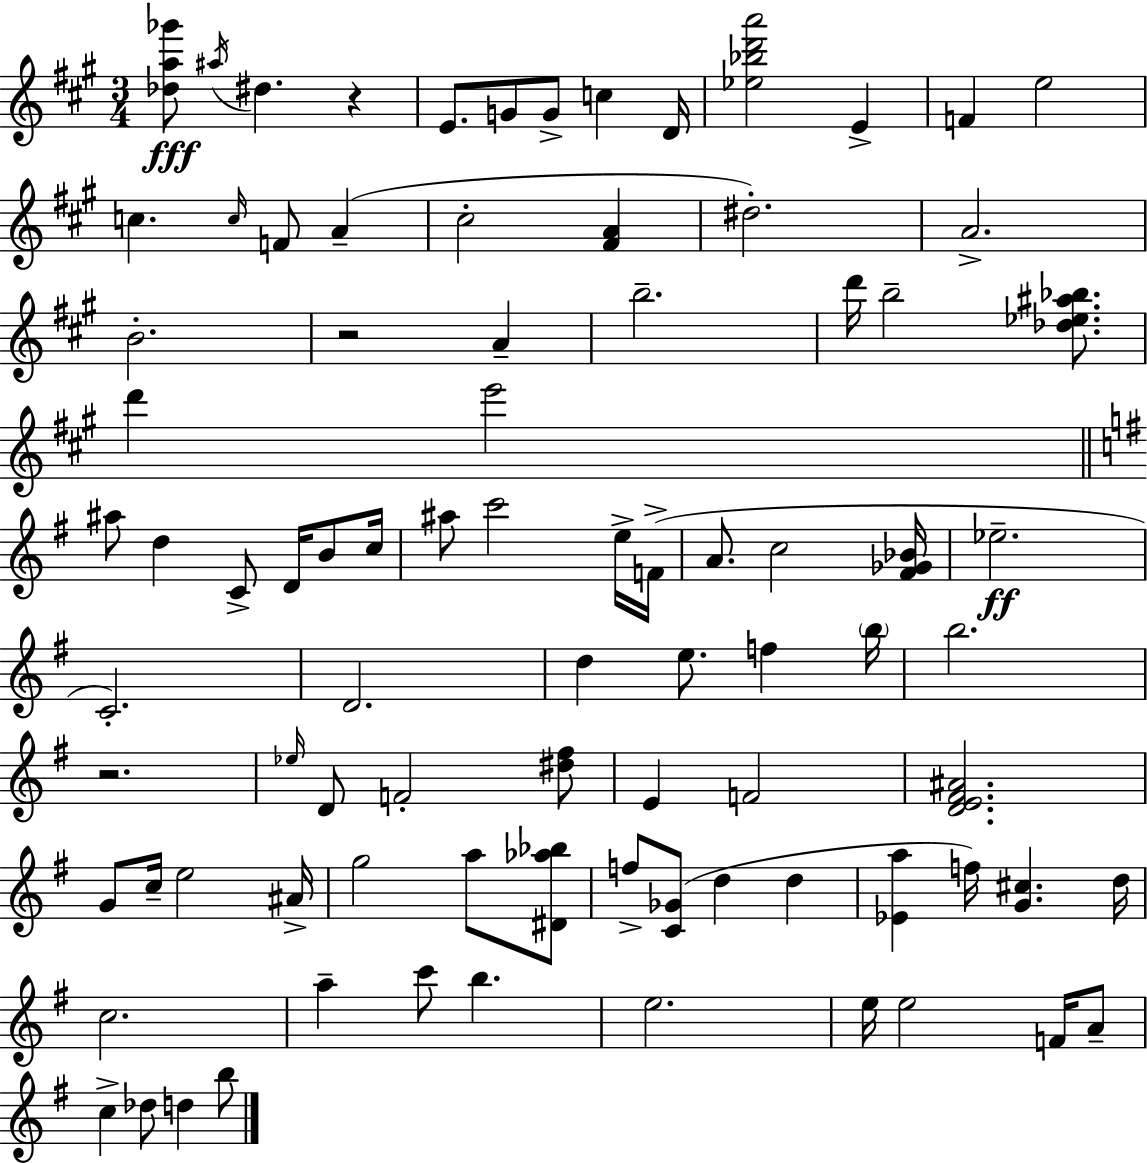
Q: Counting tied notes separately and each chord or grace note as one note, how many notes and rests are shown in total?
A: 87